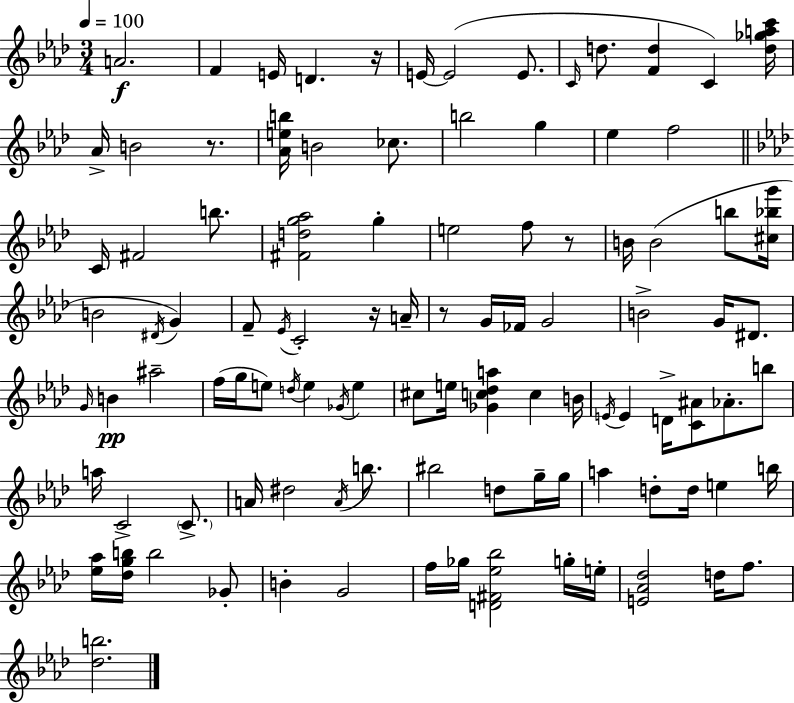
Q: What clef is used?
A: treble